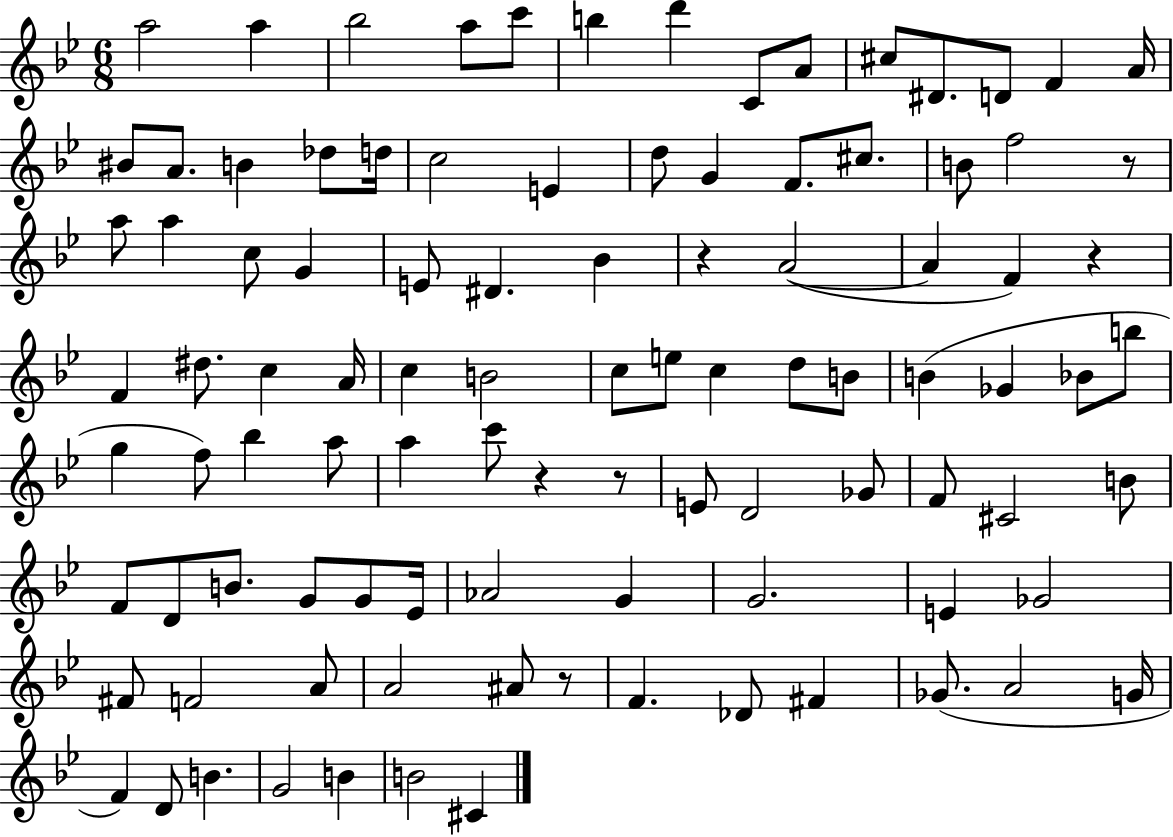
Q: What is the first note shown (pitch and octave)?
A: A5